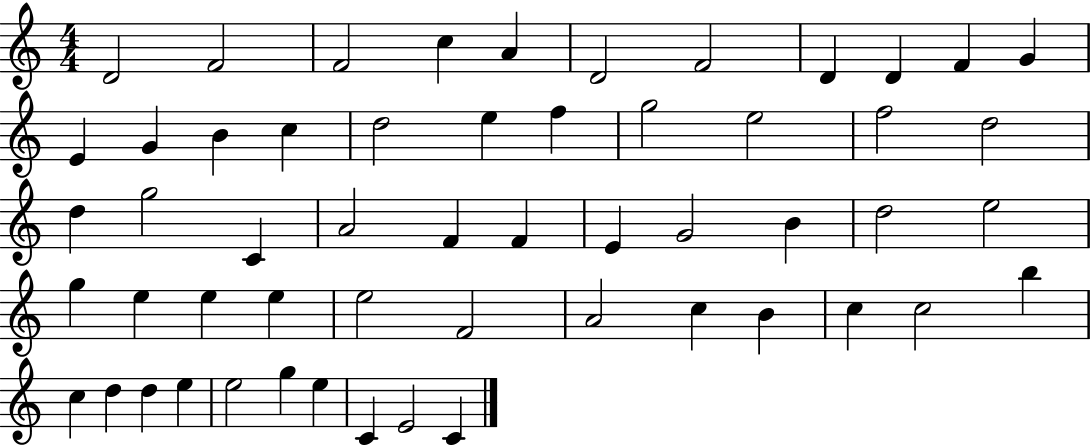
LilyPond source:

{
  \clef treble
  \numericTimeSignature
  \time 4/4
  \key c \major
  d'2 f'2 | f'2 c''4 a'4 | d'2 f'2 | d'4 d'4 f'4 g'4 | \break e'4 g'4 b'4 c''4 | d''2 e''4 f''4 | g''2 e''2 | f''2 d''2 | \break d''4 g''2 c'4 | a'2 f'4 f'4 | e'4 g'2 b'4 | d''2 e''2 | \break g''4 e''4 e''4 e''4 | e''2 f'2 | a'2 c''4 b'4 | c''4 c''2 b''4 | \break c''4 d''4 d''4 e''4 | e''2 g''4 e''4 | c'4 e'2 c'4 | \bar "|."
}